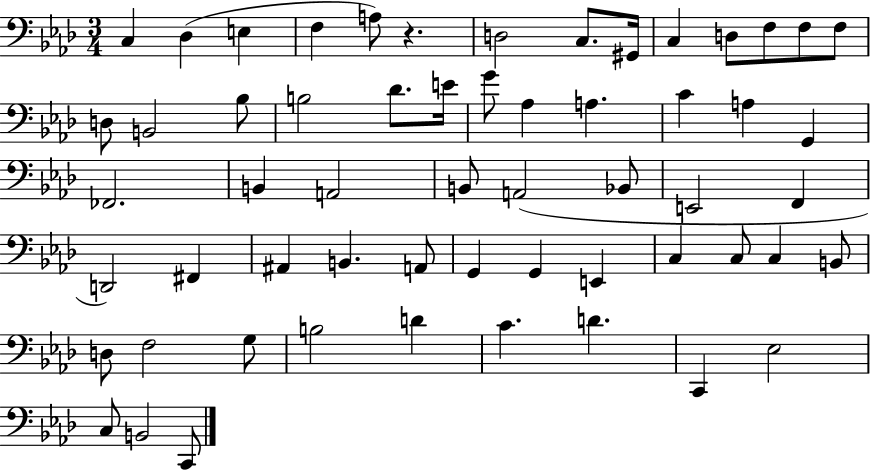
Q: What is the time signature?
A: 3/4